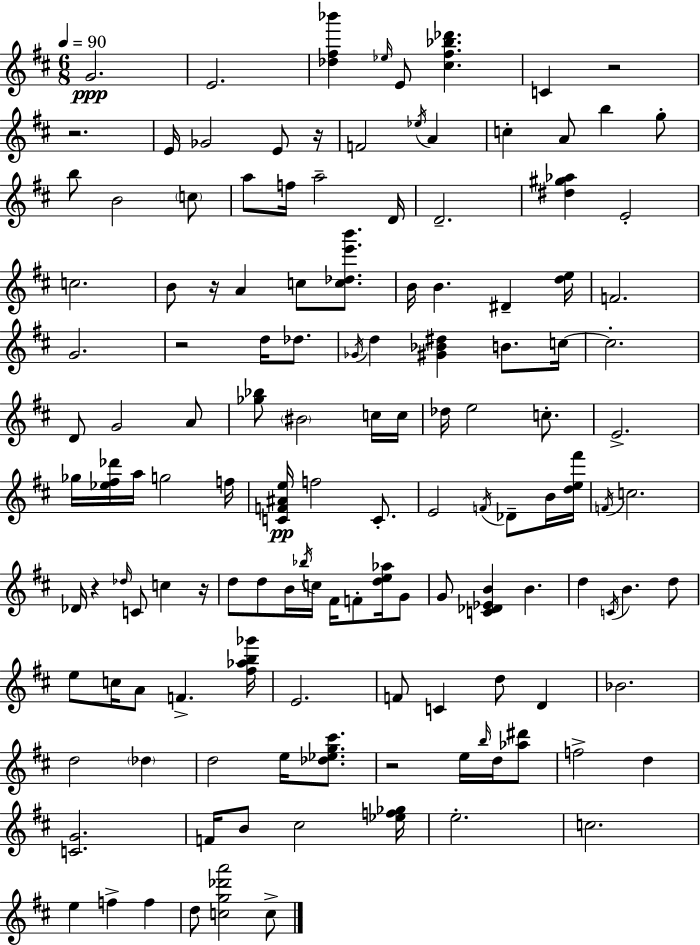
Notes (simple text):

G4/h. E4/h. [Db5,F#5,Bb6]/q {Eb5/s} E4/e [C#5,F#5,Bb5,Db6]/q. C4/q R/h R/h. E4/s Gb4/h E4/e R/s F4/h {Eb5/s} A4/q C5/q A4/e B5/q G5/e B5/e B4/h C5/e A5/e F5/s A5/h D4/s D4/h. [D#5,G#5,Ab5]/q E4/h C5/h. B4/e R/s A4/q C5/e [C5,Db5,E6,B6]/e. B4/s B4/q. D#4/q [D5,E5]/s F4/h. G4/h. R/h D5/s Db5/e. {Gb4/s} D5/q [G#4,Bb4,D#5]/q B4/e. C5/s C5/h. D4/e G4/h A4/e [Gb5,Bb5]/e B#4/h C5/s C5/s Db5/s E5/h C5/e. E4/h. Gb5/s [Eb5,F#5,Db6]/s A5/s G5/h F5/s [C4,F4,A#4,E5]/s F5/h C4/e. E4/h {F4/s} Db4/e B4/s [D5,E5,F#6]/s {F4/s} C5/h. Db4/s R/q {Db5/s} C4/e C5/q R/s D5/e D5/e B4/s {Bb5/s} C5/s F#4/s F4/e [D5,E5,Ab5]/s G4/e G4/e [C4,Db4,Eb4,B4]/q B4/q. D5/q {C4/s} B4/q. D5/e E5/e C5/s A4/e F4/q. [F#5,Ab5,B5,Gb6]/s E4/h. F4/e C4/q D5/e D4/q Bb4/h. D5/h Db5/q D5/h E5/s [Db5,Eb5,G5,C#6]/e. R/h E5/s {B5/s} D5/s [Ab5,D#6]/e F5/h D5/q [C4,G4]/h. F4/s B4/e C#5/h [Eb5,F5,Gb5]/s E5/h. C5/h. E5/q F5/q F5/q D5/e [C5,G5,Db6,A6]/h C5/e